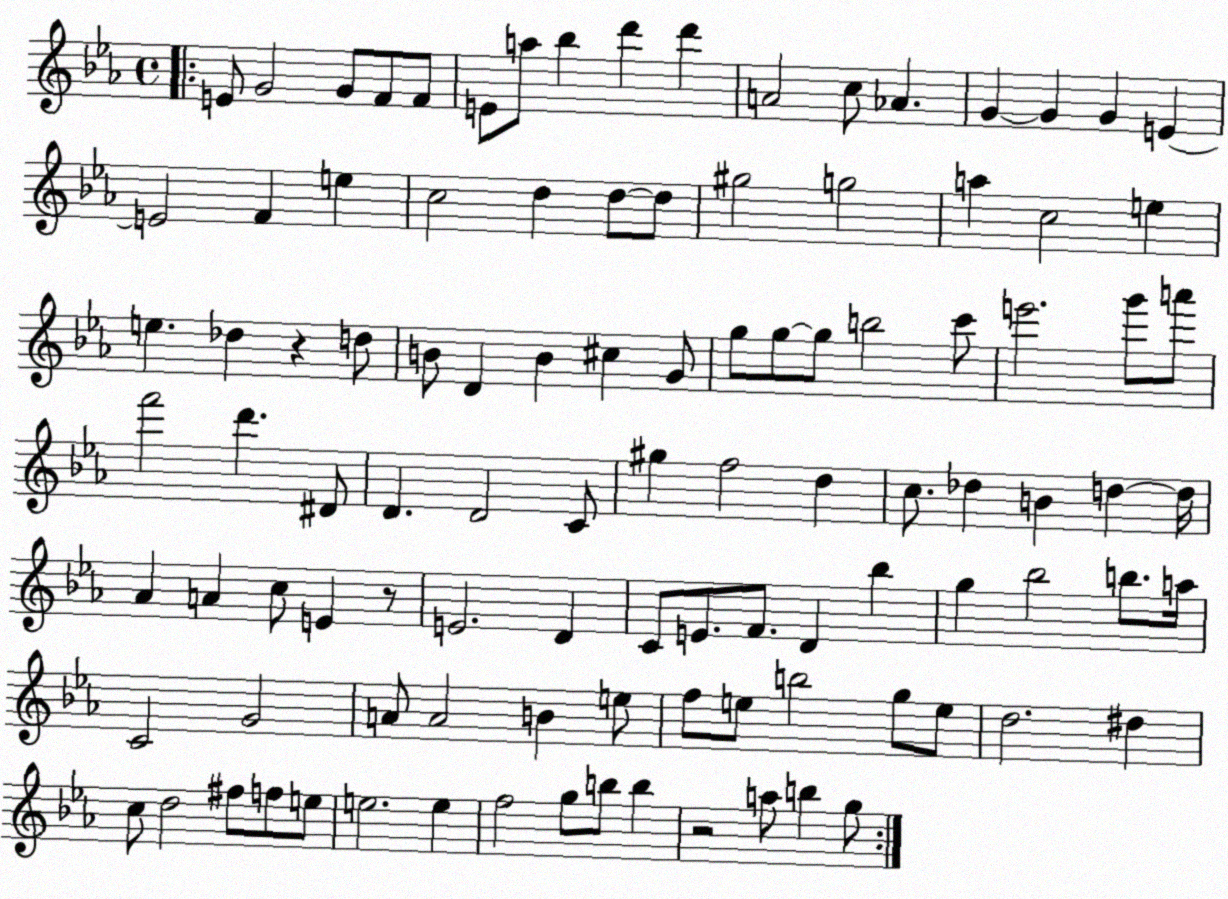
X:1
T:
M:C
L:1/8
K:Eb
|: =E G4 G F F | =E =a b2 d'2 d'2 | =A4 c _A3 | G2- G2 G2 =E2- |
=E4 F2 =e2 | c4 d2 d- d | ^g4 =g4 | =a2 c4 =e2 |
=e3 _d2 z2 =d | =B D2 =B2 ^c2 G | g g- g =b4 c' | =e'6 g' =a' |
f'4 d'3 ^D | D3 D4 C | ^g2 f4 d2 | c3/2 _d2 =B2 =d2- =d/2 |
A2 =A2 c =E2 z | =E6 D2 | C =E3/2 F3/2 D2 b2 | g2 b4 =b3/2 =a/2 |
C4 G4 | =A =A4 =B2 =e | f =e =b4 g =e | d6 ^d2 |
c d4 ^f =f =e | =e6 =e2 | f4 g =b =b2 | z4 =a =b2 g :|